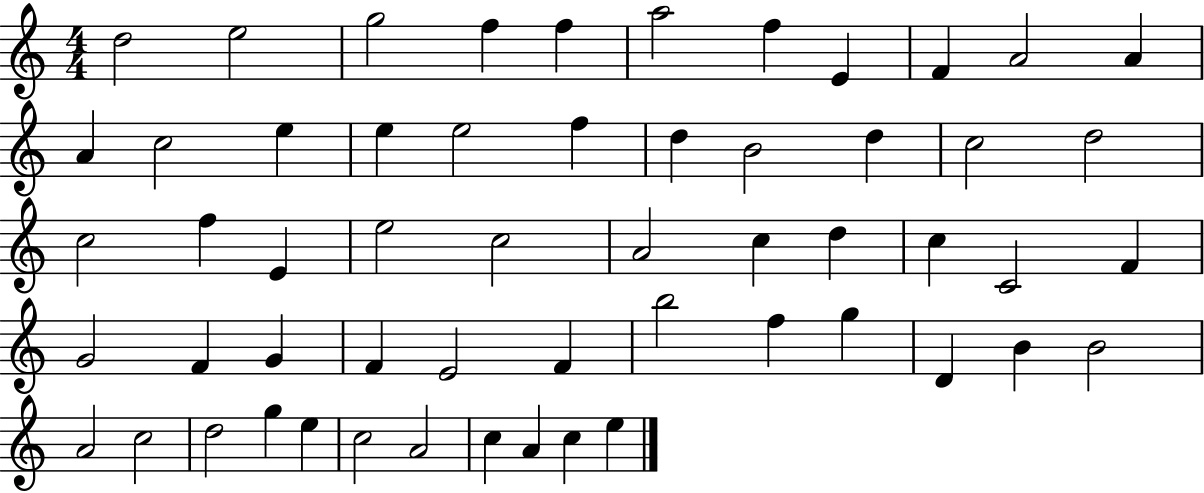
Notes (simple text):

D5/h E5/h G5/h F5/q F5/q A5/h F5/q E4/q F4/q A4/h A4/q A4/q C5/h E5/q E5/q E5/h F5/q D5/q B4/h D5/q C5/h D5/h C5/h F5/q E4/q E5/h C5/h A4/h C5/q D5/q C5/q C4/h F4/q G4/h F4/q G4/q F4/q E4/h F4/q B5/h F5/q G5/q D4/q B4/q B4/h A4/h C5/h D5/h G5/q E5/q C5/h A4/h C5/q A4/q C5/q E5/q